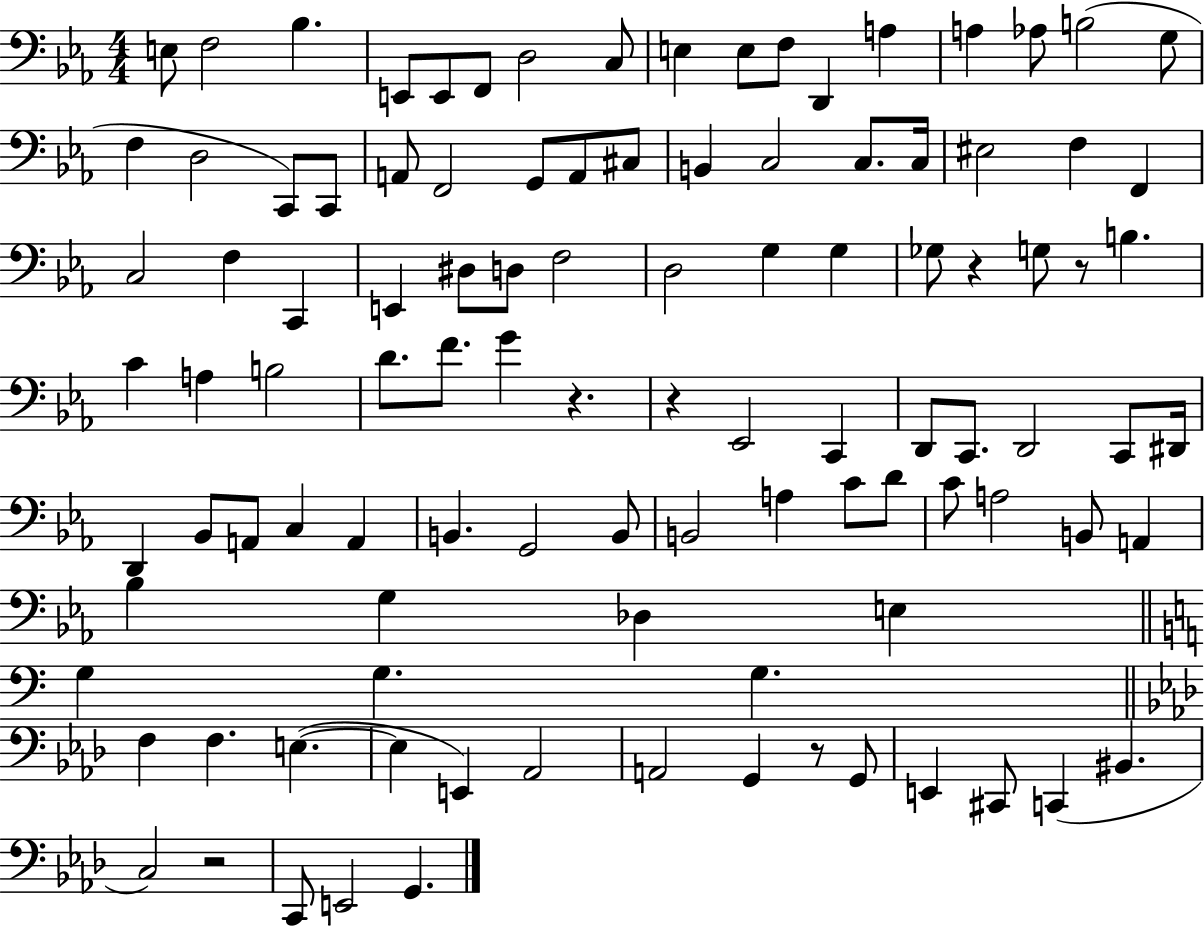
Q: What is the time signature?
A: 4/4